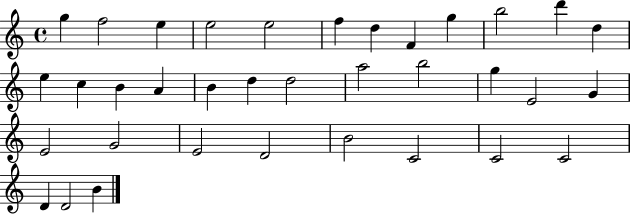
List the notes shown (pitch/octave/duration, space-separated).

G5/q F5/h E5/q E5/h E5/h F5/q D5/q F4/q G5/q B5/h D6/q D5/q E5/q C5/q B4/q A4/q B4/q D5/q D5/h A5/h B5/h G5/q E4/h G4/q E4/h G4/h E4/h D4/h B4/h C4/h C4/h C4/h D4/q D4/h B4/q